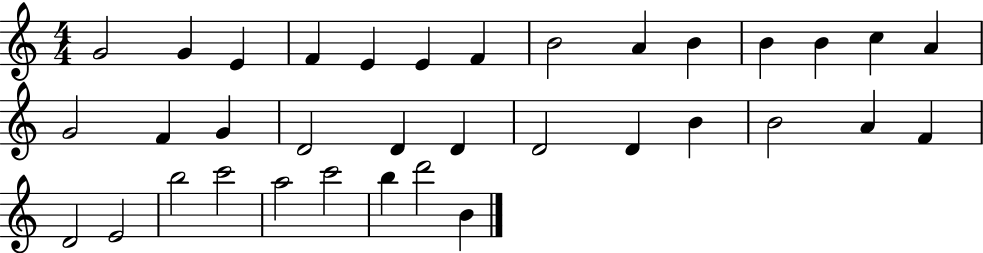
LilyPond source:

{
  \clef treble
  \numericTimeSignature
  \time 4/4
  \key c \major
  g'2 g'4 e'4 | f'4 e'4 e'4 f'4 | b'2 a'4 b'4 | b'4 b'4 c''4 a'4 | \break g'2 f'4 g'4 | d'2 d'4 d'4 | d'2 d'4 b'4 | b'2 a'4 f'4 | \break d'2 e'2 | b''2 c'''2 | a''2 c'''2 | b''4 d'''2 b'4 | \break \bar "|."
}